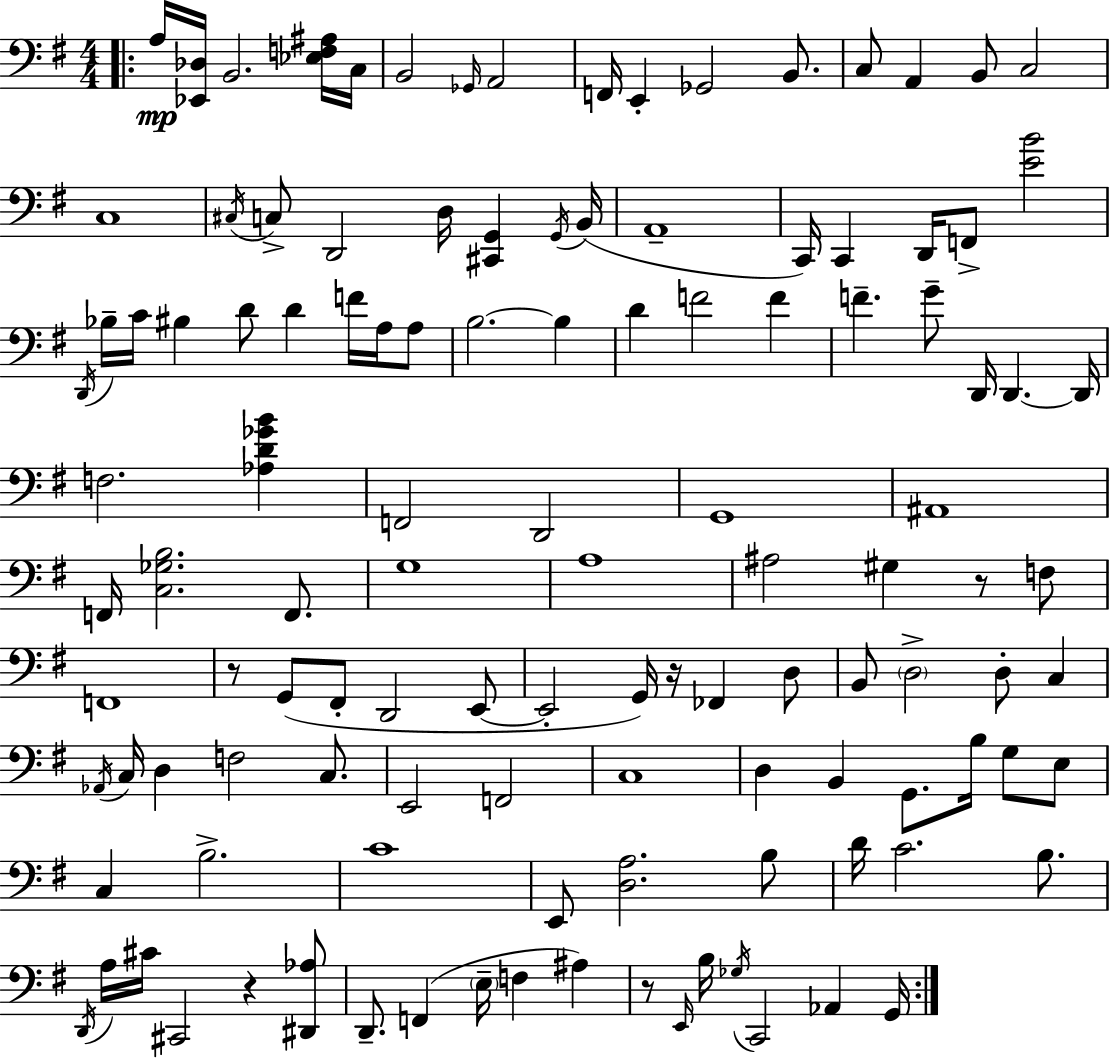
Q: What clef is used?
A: bass